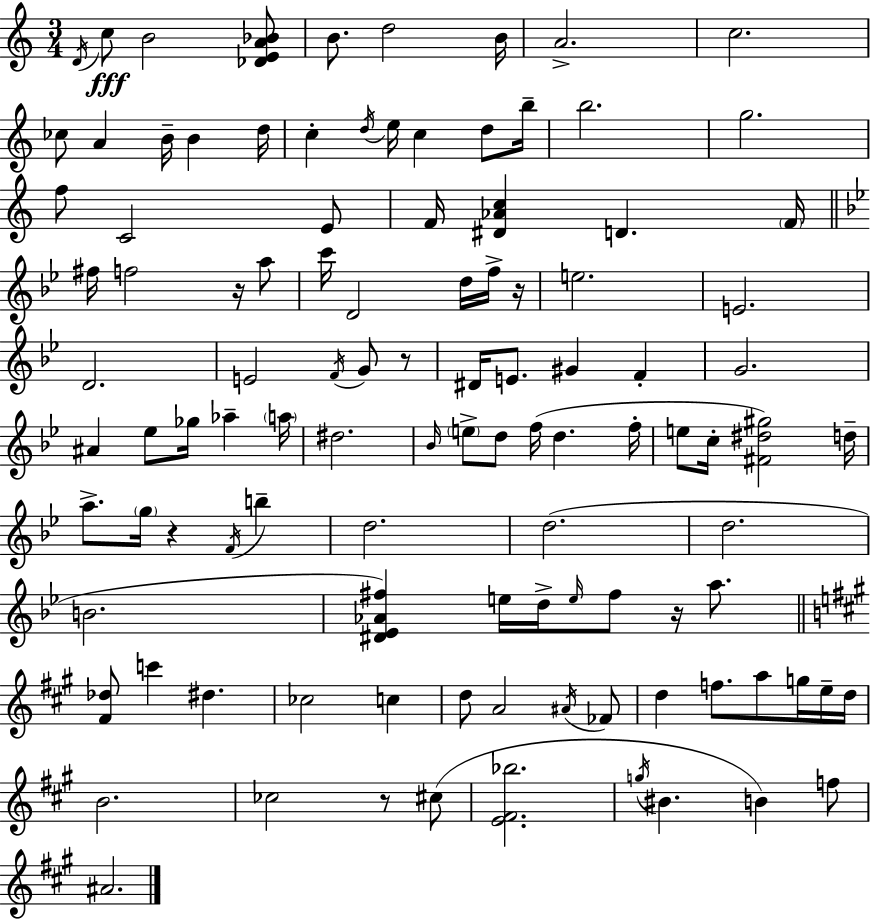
{D4/s} C5/e B4/h [Db4,E4,A4,Bb4]/e B4/e. D5/h B4/s A4/h. C5/h. Cb5/e A4/q B4/s B4/q D5/s C5/q {D5/s} E5/s C5/q D5/e B5/s B5/h. G5/h. F5/e C4/h E4/e F4/s [D#4,Ab4,C5]/q D4/q. F4/s F#5/s F5/h R/s A5/e C6/s D4/h D5/s F5/s R/s E5/h. E4/h. D4/h. E4/h {F4/s} G4/e R/e D#4/s E4/e. G#4/q F4/q G4/h. A#4/q Eb5/e Gb5/s Ab5/q A5/s D#5/h. {Bb4/s} E5/e D5/e F5/s D5/q. F5/s E5/e C5/s [F#4,D#5,G#5]/h D5/s A5/e. G5/s R/q {F4/s} B5/q D5/h. D5/h. D5/h. B4/h. [D#4,Eb4,Ab4,F#5]/q E5/s D5/s {E5/s} F#5/e R/s A5/e. [F#4,Db5]/e C6/q D#5/q. Cb5/h C5/q D5/e A4/h {A#4/s} Fb4/e D5/q F5/e. A5/e G5/s E5/s D5/s B4/h. Cb5/h R/e C#5/e [E4,F#4,Bb5]/h. {G5/s} B#4/q. B4/q F5/e A#4/h.